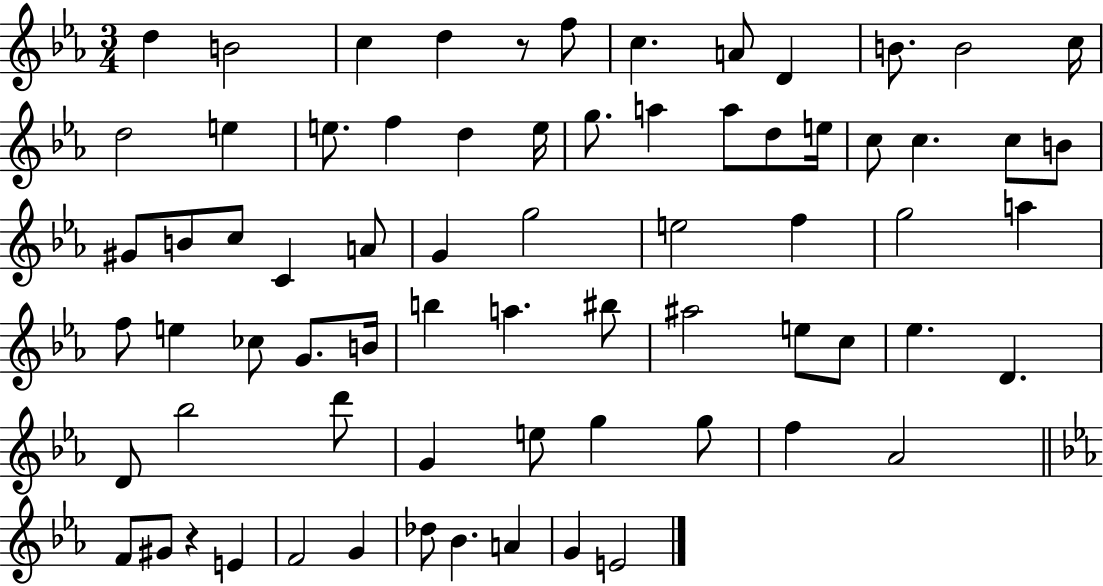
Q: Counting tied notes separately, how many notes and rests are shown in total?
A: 71